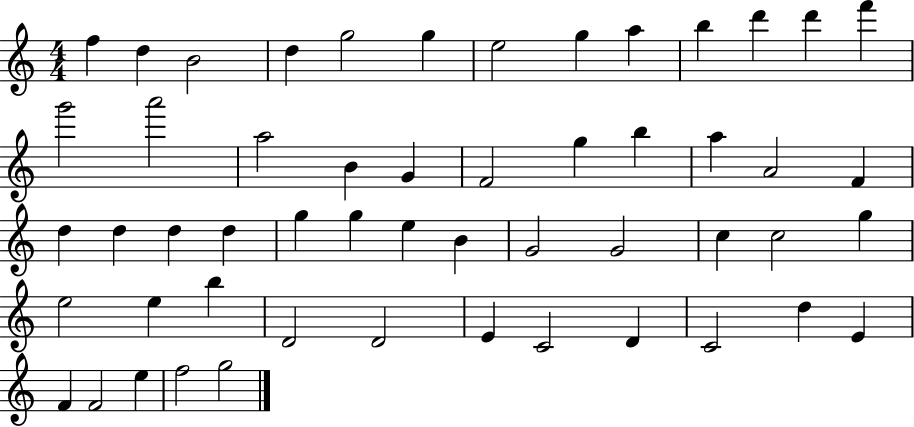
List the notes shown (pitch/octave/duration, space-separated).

F5/q D5/q B4/h D5/q G5/h G5/q E5/h G5/q A5/q B5/q D6/q D6/q F6/q G6/h A6/h A5/h B4/q G4/q F4/h G5/q B5/q A5/q A4/h F4/q D5/q D5/q D5/q D5/q G5/q G5/q E5/q B4/q G4/h G4/h C5/q C5/h G5/q E5/h E5/q B5/q D4/h D4/h E4/q C4/h D4/q C4/h D5/q E4/q F4/q F4/h E5/q F5/h G5/h